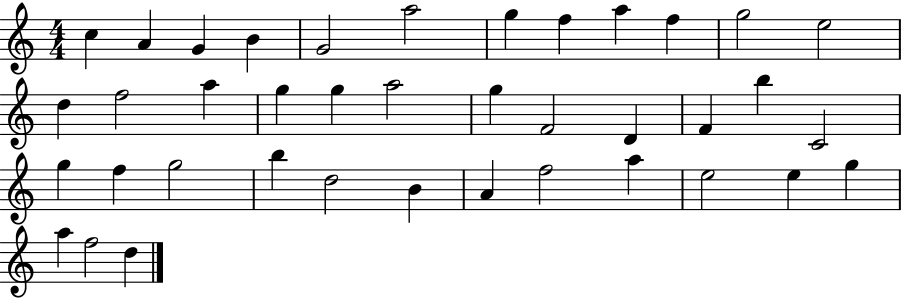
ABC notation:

X:1
T:
M:4/4
L:1/8
K:C
c2 A2 G2 B2 | G4 a4 | g2 f2 a2 f2 | g4 e4 |
d2 f4 a2 | g2 g2 a4 | g2 F4 D2 | F2 b2 C4 |
g2 f2 g4 | b2 d4 B2 | A2 f4 a2 | e4 e2 g2 |
a2 f4 d2 |]